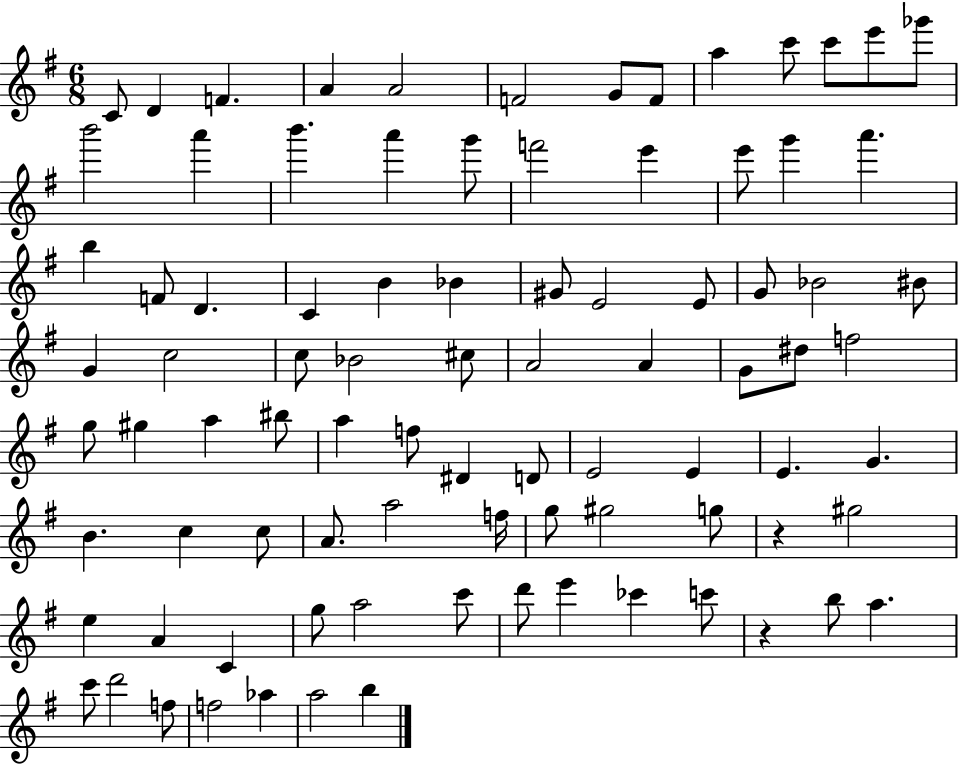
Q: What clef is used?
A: treble